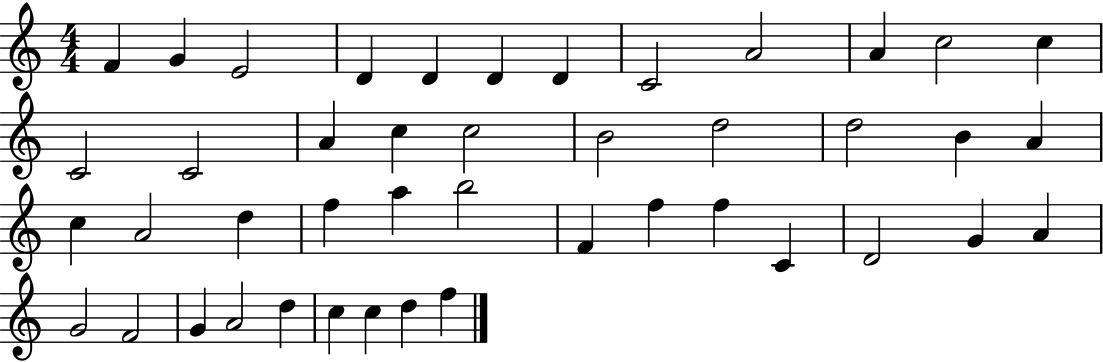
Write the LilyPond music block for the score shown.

{
  \clef treble
  \numericTimeSignature
  \time 4/4
  \key c \major
  f'4 g'4 e'2 | d'4 d'4 d'4 d'4 | c'2 a'2 | a'4 c''2 c''4 | \break c'2 c'2 | a'4 c''4 c''2 | b'2 d''2 | d''2 b'4 a'4 | \break c''4 a'2 d''4 | f''4 a''4 b''2 | f'4 f''4 f''4 c'4 | d'2 g'4 a'4 | \break g'2 f'2 | g'4 a'2 d''4 | c''4 c''4 d''4 f''4 | \bar "|."
}